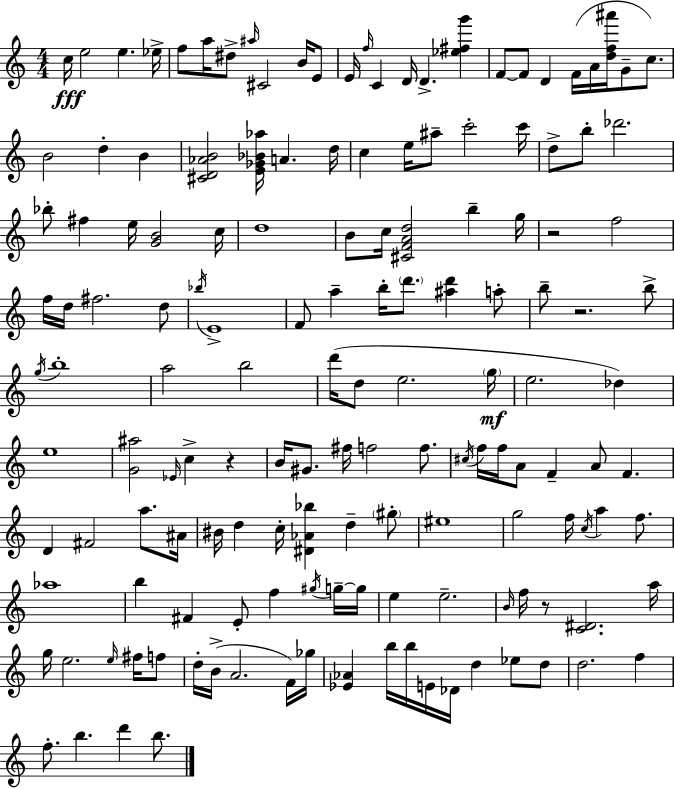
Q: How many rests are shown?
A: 4